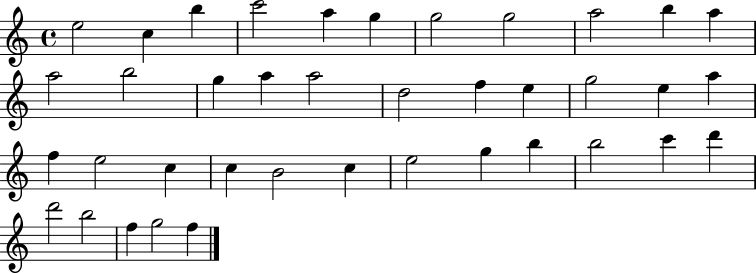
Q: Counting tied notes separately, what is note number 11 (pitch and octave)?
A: A5